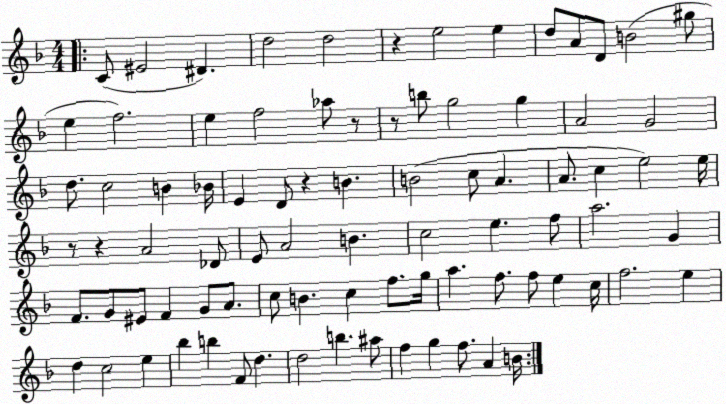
X:1
T:
M:4/4
L:1/8
K:F
|: (C ^E4 ^D3) | d4 d4 | z2 e4 e2 | d A D (=B4 ^g |
e2 f6) | e2 f4 _a z | z =b g4 g2 | A4 G4 |
d3/2 c4 =B2 _B/2 | E2 D z2 =B3 | (=B4 c A3 | A3/2 c2 e4) e/2 |
z z2 A4 _D | E A4 =B3 | c4 e3 f | a6 G2 |
F3/2 G ^E F2 G A3/2 | c =B3 c2 f3/2 g/2 | a3 f3/2 f e2 c/2 | f6 e2 |
d2 c4 e2 | b2 =b2 F d3 | d4 =b3 ^a | f2 g2 f3/2 A2 =B/2 :|